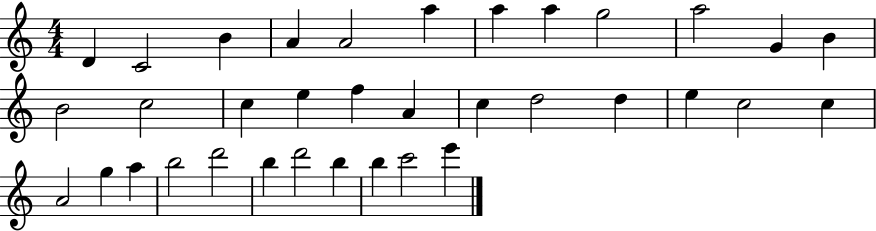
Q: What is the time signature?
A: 4/4